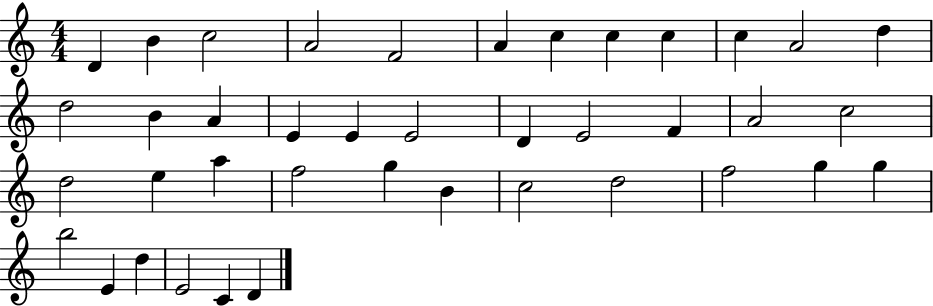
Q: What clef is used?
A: treble